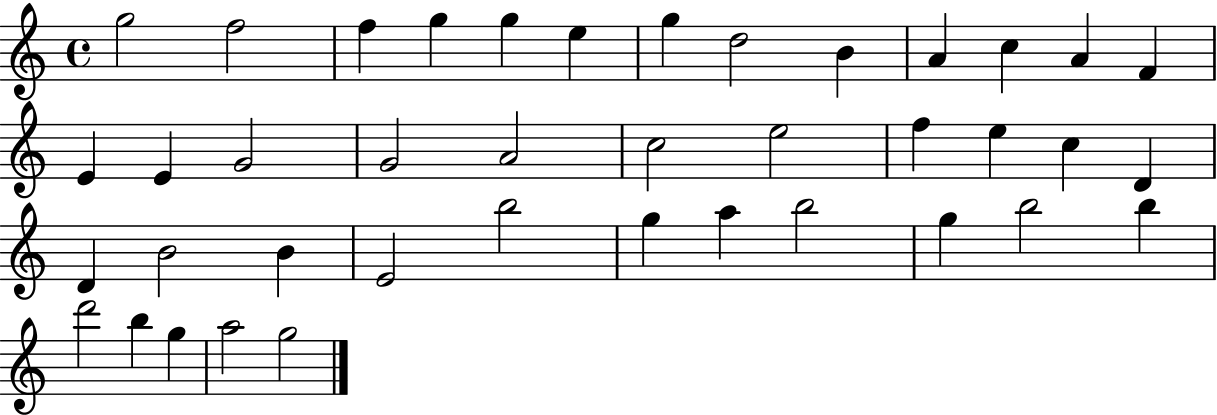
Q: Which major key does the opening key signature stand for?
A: C major